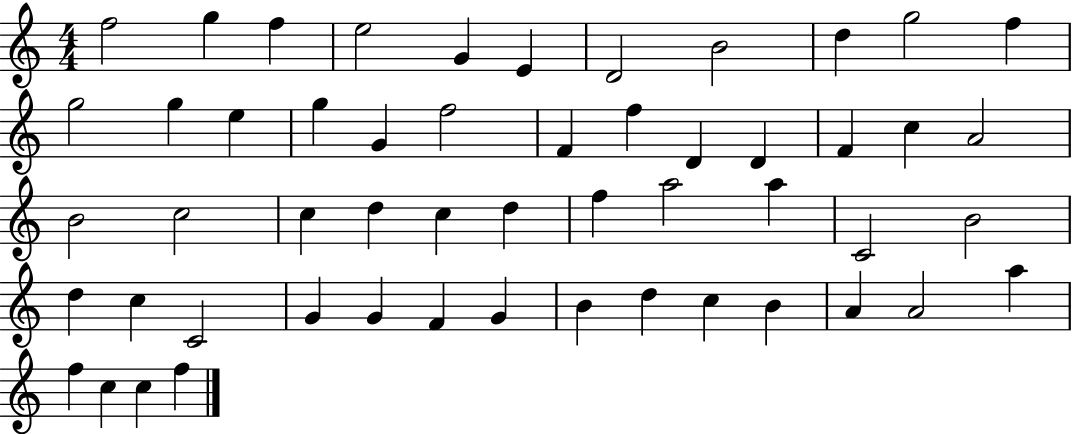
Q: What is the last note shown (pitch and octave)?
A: F5